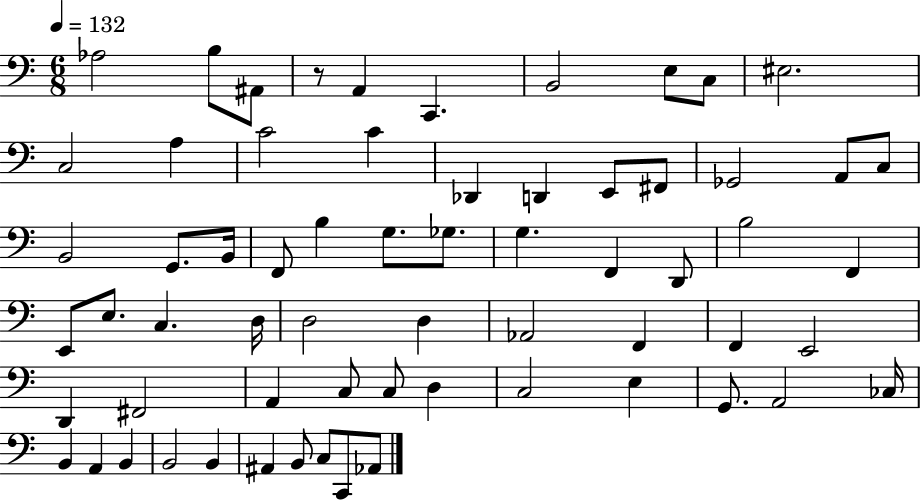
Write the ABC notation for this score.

X:1
T:
M:6/8
L:1/8
Q:1/4=132
K:C clef=bass
_A,4 B, ^A,, | z A,,2 C,,3 | B,,4 E, C, | ^E,6 |
C,4 A,2 | C4 C2 | _D,,2 =D,,2 E,, ^F,, | _G,,4 A,, C, |
B,,4 G,,3/2 B,,/2 | F,, B,2 G,3/2 _G,3/2 | G,3 F,,2 D,, | B,4 F,,2 |
E,, E,3/2 C,3 D,/2 | D,4 D,2 | _A,,4 F,,2 | F,,2 E,,4 |
D,,2 ^F,,4 | A,,2 C, C, D,2 | C,4 E,2 | G,,3/2 A,,4 _C,/2 |
B,,2 A,,2 B,,2 | B,,4 B,,2 | ^A,,2 B,, C, C,, _A,, |]